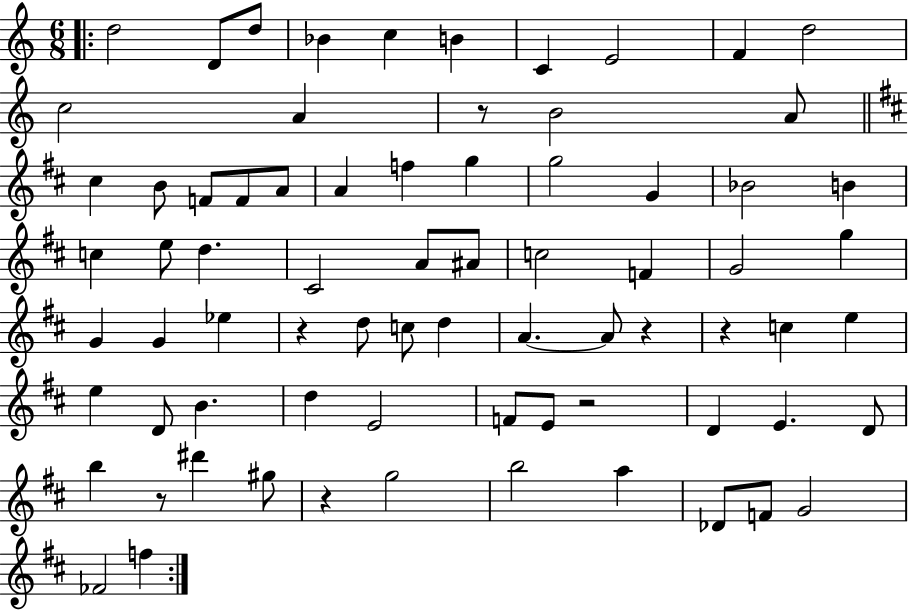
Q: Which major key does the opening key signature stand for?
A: C major